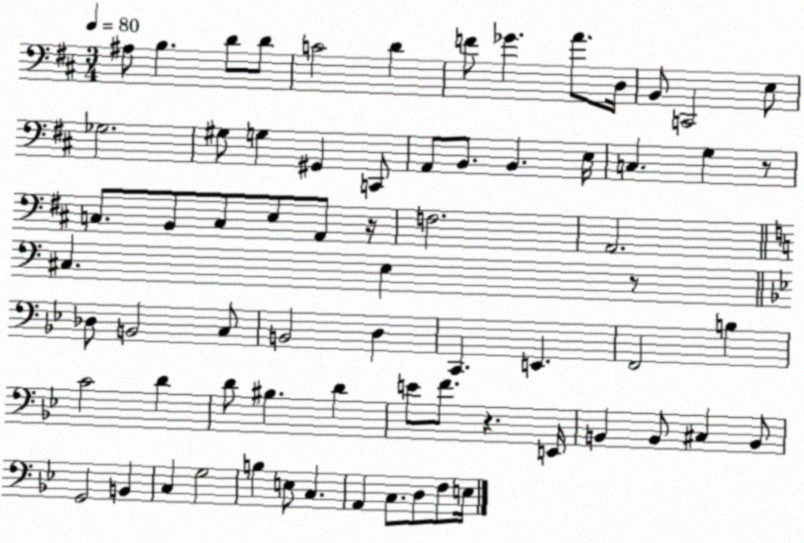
X:1
T:
M:3/4
L:1/8
Q:1/4=80
K:D clef=bass
^A, B,3 D D | =C4 D2 | =F _G3 A3/2 D,/2 | B,, =C,,4 E, |
_G,6 | ^G, =G,2 ^G,,2 =C,, | A,, B,,3/2 B,,3 E,/2 | =C,3 G,2 z |
=C,3/2 B,, =C, E, A,, z/2 | =F,6 | A,,6 ||
K:Am clef=bass
^C,3 E,2 z ||
K:Bb clef=bass
_D, =B,,4 C, | =B,,4 D,2 | C,,3 =E,,3 | F,,4 =B,2 |
C4 D2 | D ^B,3 D2 | =E F3/2 z3 =E,,/2 | =B,,2 =B,, ^C,2 =B,, |
G,,4 =B,,2 | C,2 G,4 | =B,2 =E, C,3 | A,,2 C,3/2 D, F, =E,/2 |]